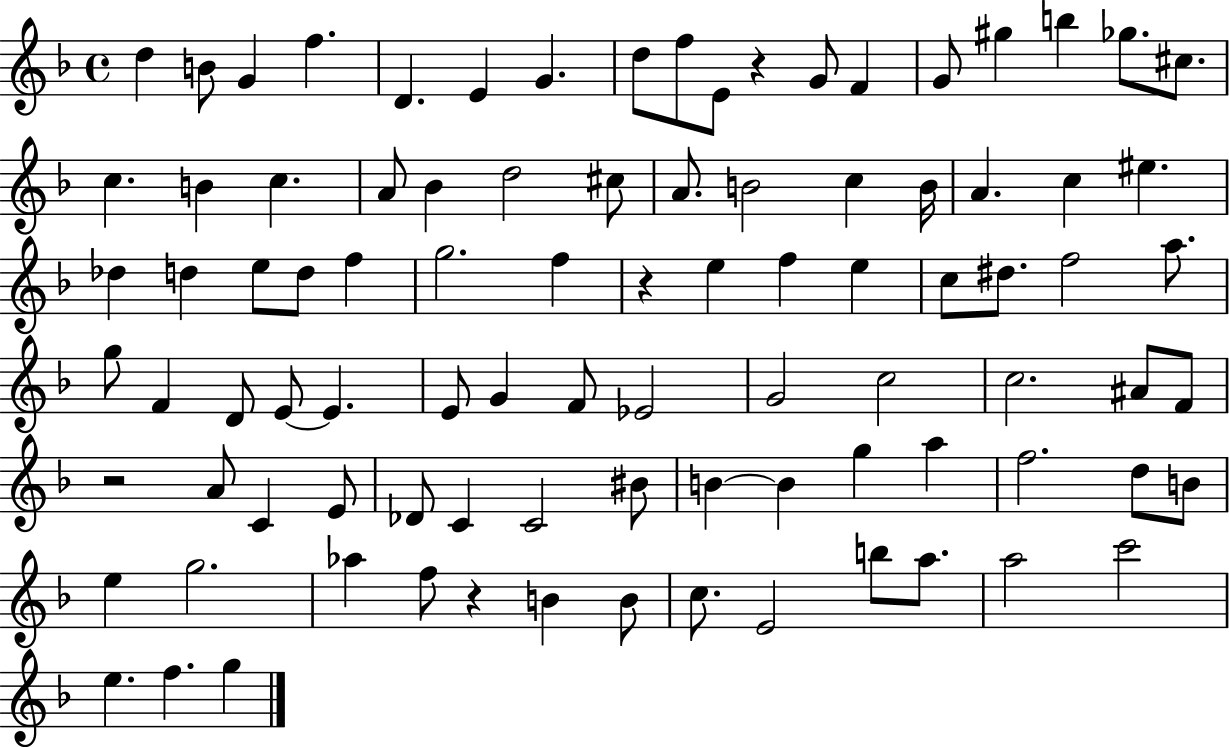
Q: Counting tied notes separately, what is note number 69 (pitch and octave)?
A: G5